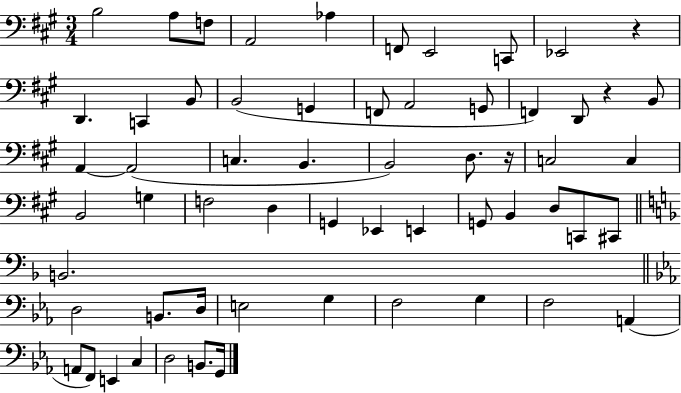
B3/h A3/e F3/e A2/h Ab3/q F2/e E2/h C2/e Eb2/h R/q D2/q. C2/q B2/e B2/h G2/q F2/e A2/h G2/e F2/q D2/e R/q B2/e A2/q A2/h C3/q. B2/q. B2/h D3/e. R/s C3/h C3/q B2/h G3/q F3/h D3/q G2/q Eb2/q E2/q G2/e B2/q D3/e C2/e C#2/e B2/h. D3/h B2/e. D3/s E3/h G3/q F3/h G3/q F3/h A2/q A2/e F2/e E2/q C3/q D3/h B2/e. G2/s